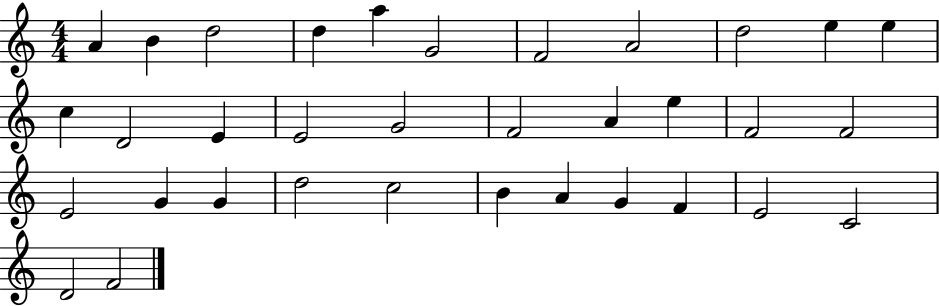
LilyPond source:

{
  \clef treble
  \numericTimeSignature
  \time 4/4
  \key c \major
  a'4 b'4 d''2 | d''4 a''4 g'2 | f'2 a'2 | d''2 e''4 e''4 | \break c''4 d'2 e'4 | e'2 g'2 | f'2 a'4 e''4 | f'2 f'2 | \break e'2 g'4 g'4 | d''2 c''2 | b'4 a'4 g'4 f'4 | e'2 c'2 | \break d'2 f'2 | \bar "|."
}